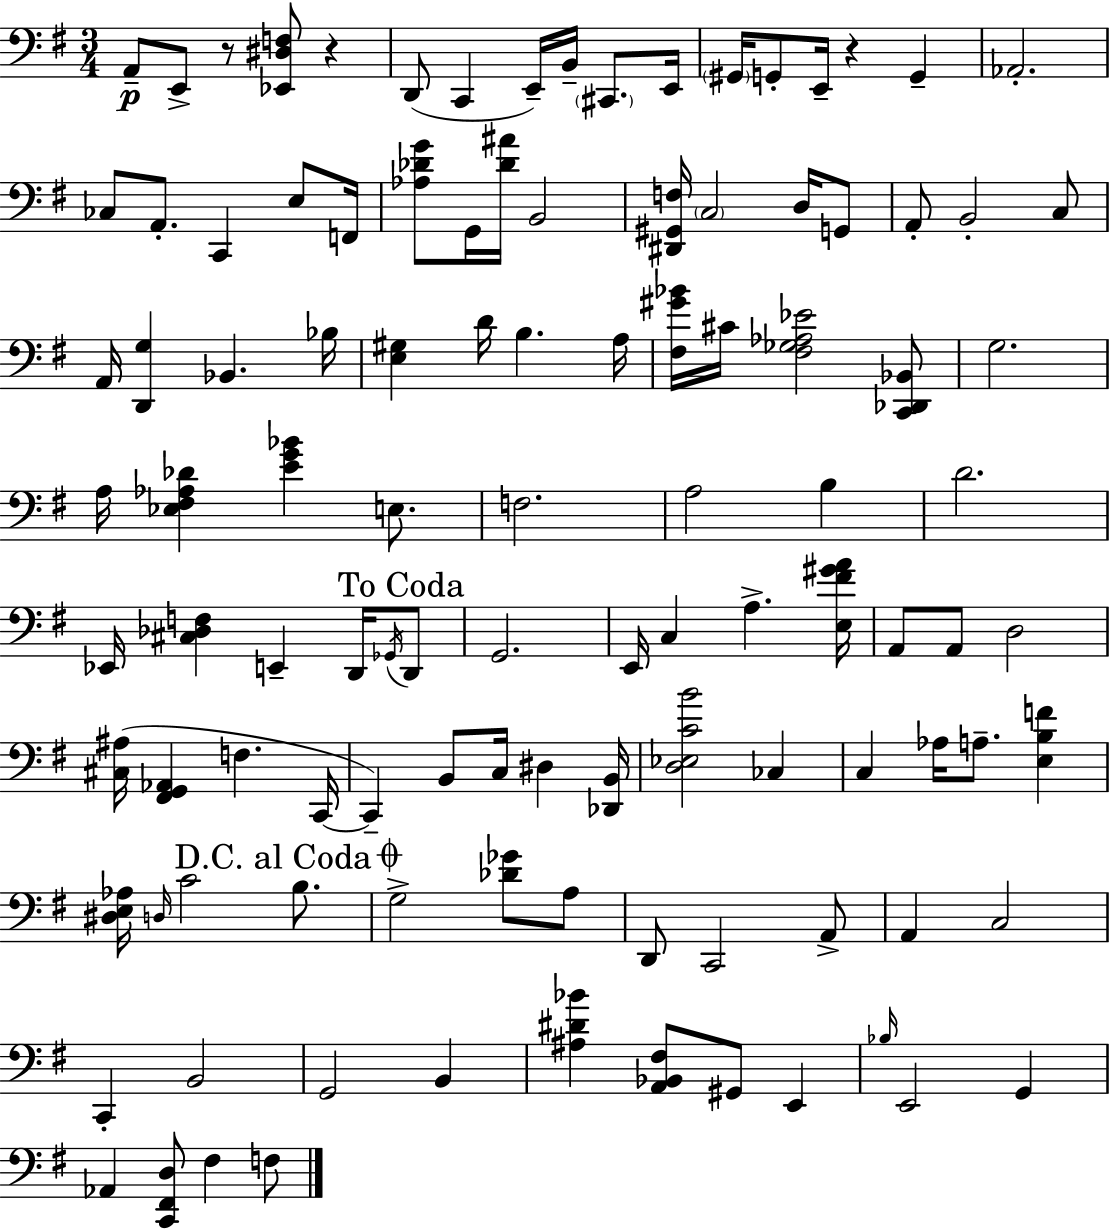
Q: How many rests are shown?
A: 3